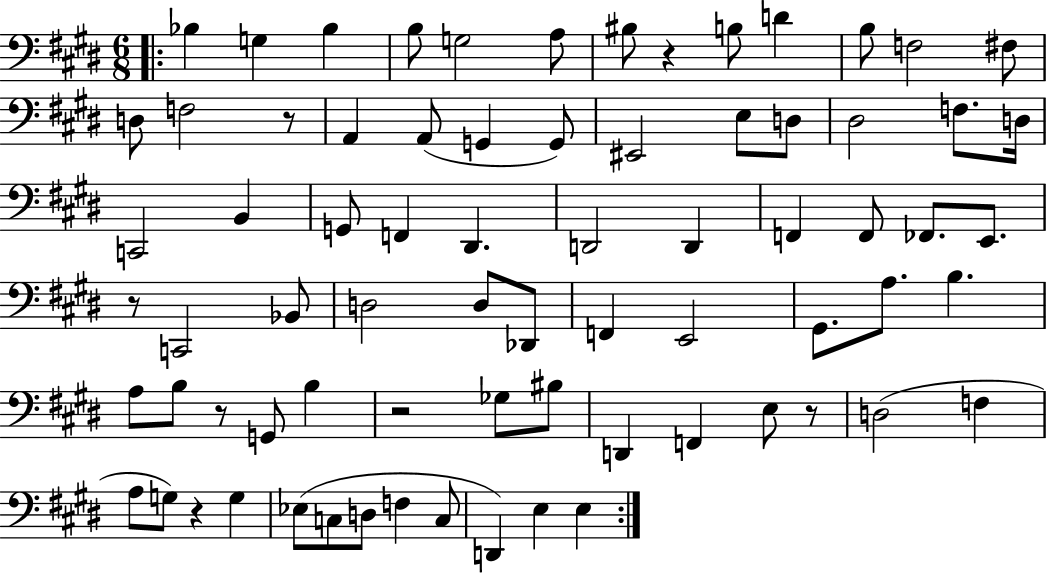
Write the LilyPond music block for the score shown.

{
  \clef bass
  \numericTimeSignature
  \time 6/8
  \key e \major
  \repeat volta 2 { \bar ".|:" bes4 g4 bes4 | b8 g2 a8 | bis8 r4 b8 d'4 | b8 f2 fis8 | \break d8 f2 r8 | a,4 a,8( g,4 g,8) | eis,2 e8 d8 | dis2 f8. d16 | \break c,2 b,4 | g,8 f,4 dis,4. | d,2 d,4 | f,4 f,8 fes,8. e,8. | \break r8 c,2 bes,8 | d2 d8 des,8 | f,4 e,2 | gis,8. a8. b4. | \break a8 b8 r8 g,8 b4 | r2 ges8 bis8 | d,4 f,4 e8 r8 | d2( f4 | \break a8 g8) r4 g4 | ees8( c8 d8 f4 c8 | d,4) e4 e4 | }
}